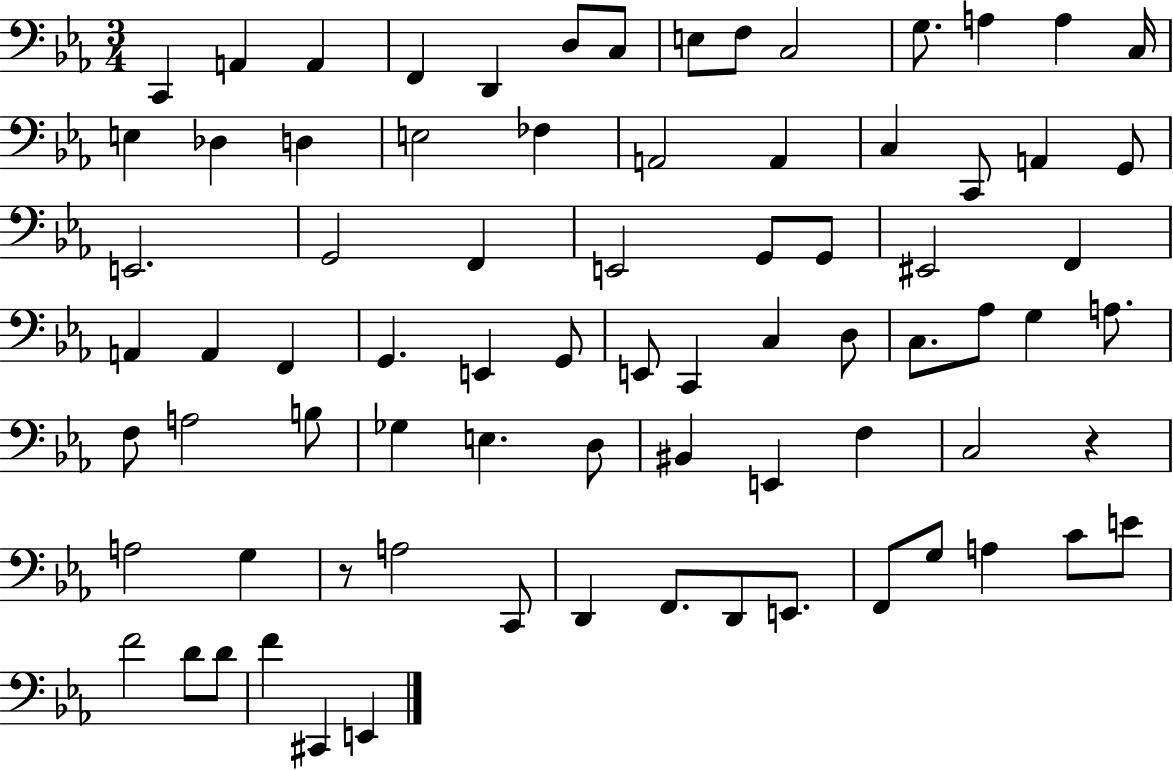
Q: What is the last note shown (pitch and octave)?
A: E2